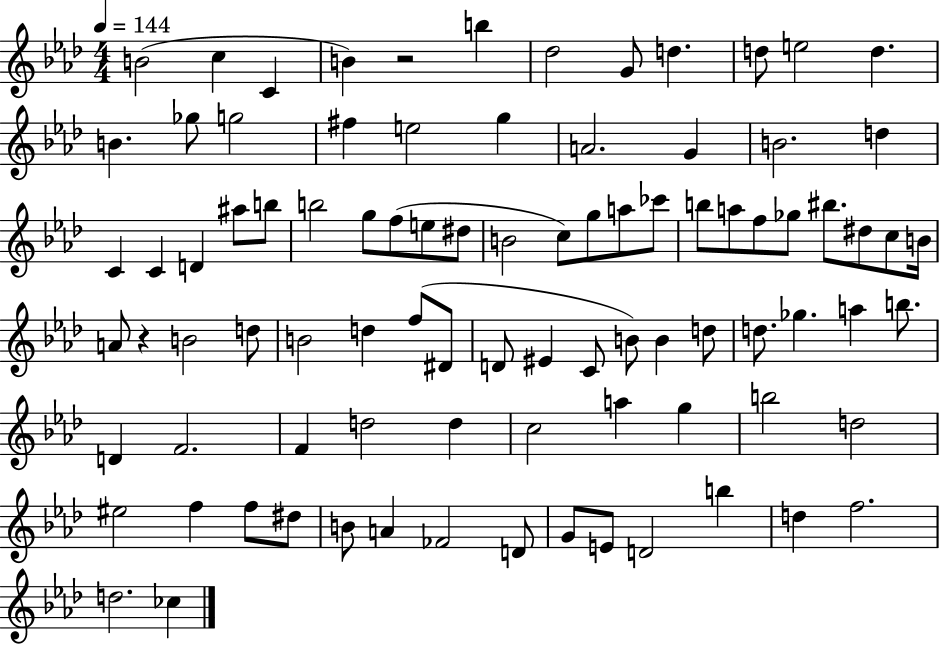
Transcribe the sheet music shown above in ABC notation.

X:1
T:
M:4/4
L:1/8
Q:1/4=144
K:Ab
(=B4 c2 C2 | =B2) z4 =b2 | d4 G =d3 | =d =e4 =d3 |
=B3 _g =g4 | ^f2 =e4 g2 | =A6 G2 | =B6 =d2 |
C2 C2 =D2 ^a =b | =b4 g (f =e ^d | =B4 c) g =a _c' | =b =a f _g ^b3/2 ^d c =B/2 |
=A z2 =B4 =d | =B4 =d2 (f ^D | =D ^E2 C =B) =B2 =d | =d3/2 _g3 =a2 =b3/2 |
=D2 F6 | F2 =d4 =d2 | c4 =a2 g2 | =b4 =d4 |
^e4 f2 f ^d | =B =A2 _F4 =D | G =E =D4 =b2 | =d2 f6 |
=d6 _c2 |]